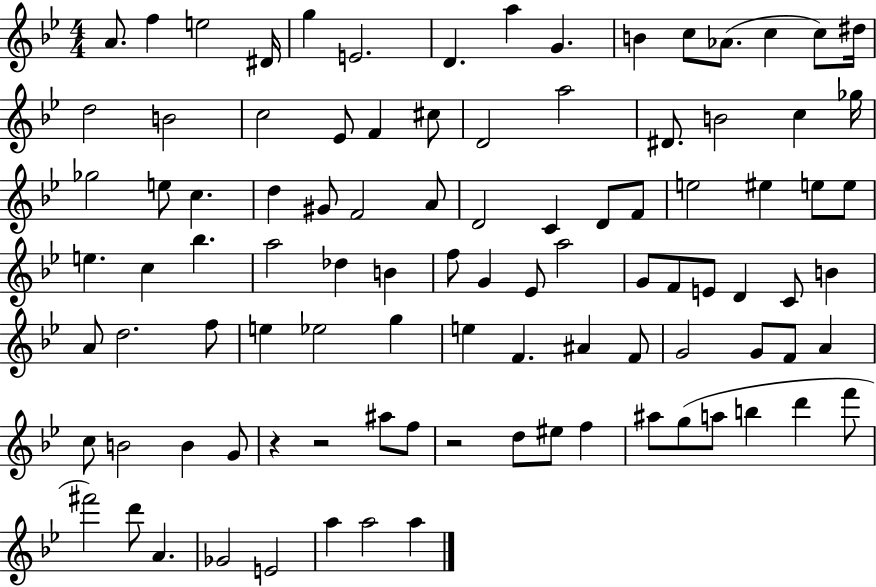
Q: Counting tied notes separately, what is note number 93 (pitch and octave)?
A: A5